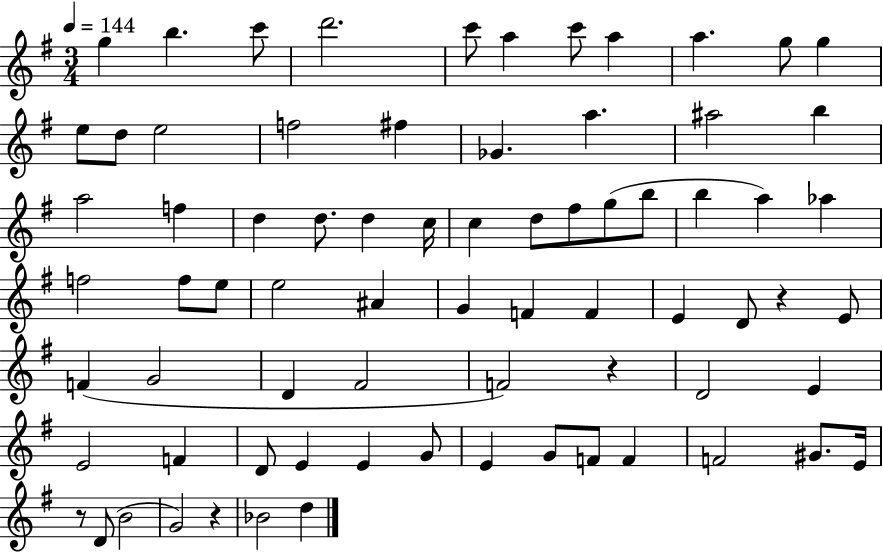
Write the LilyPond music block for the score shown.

{
  \clef treble
  \numericTimeSignature
  \time 3/4
  \key g \major
  \tempo 4 = 144
  g''4 b''4. c'''8 | d'''2. | c'''8 a''4 c'''8 a''4 | a''4. g''8 g''4 | \break e''8 d''8 e''2 | f''2 fis''4 | ges'4. a''4. | ais''2 b''4 | \break a''2 f''4 | d''4 d''8. d''4 c''16 | c''4 d''8 fis''8 g''8( b''8 | b''4 a''4) aes''4 | \break f''2 f''8 e''8 | e''2 ais'4 | g'4 f'4 f'4 | e'4 d'8 r4 e'8 | \break f'4( g'2 | d'4 fis'2 | f'2) r4 | d'2 e'4 | \break e'2 f'4 | d'8 e'4 e'4 g'8 | e'4 g'8 f'8 f'4 | f'2 gis'8. e'16 | \break r8 d'8( b'2 | g'2) r4 | bes'2 d''4 | \bar "|."
}